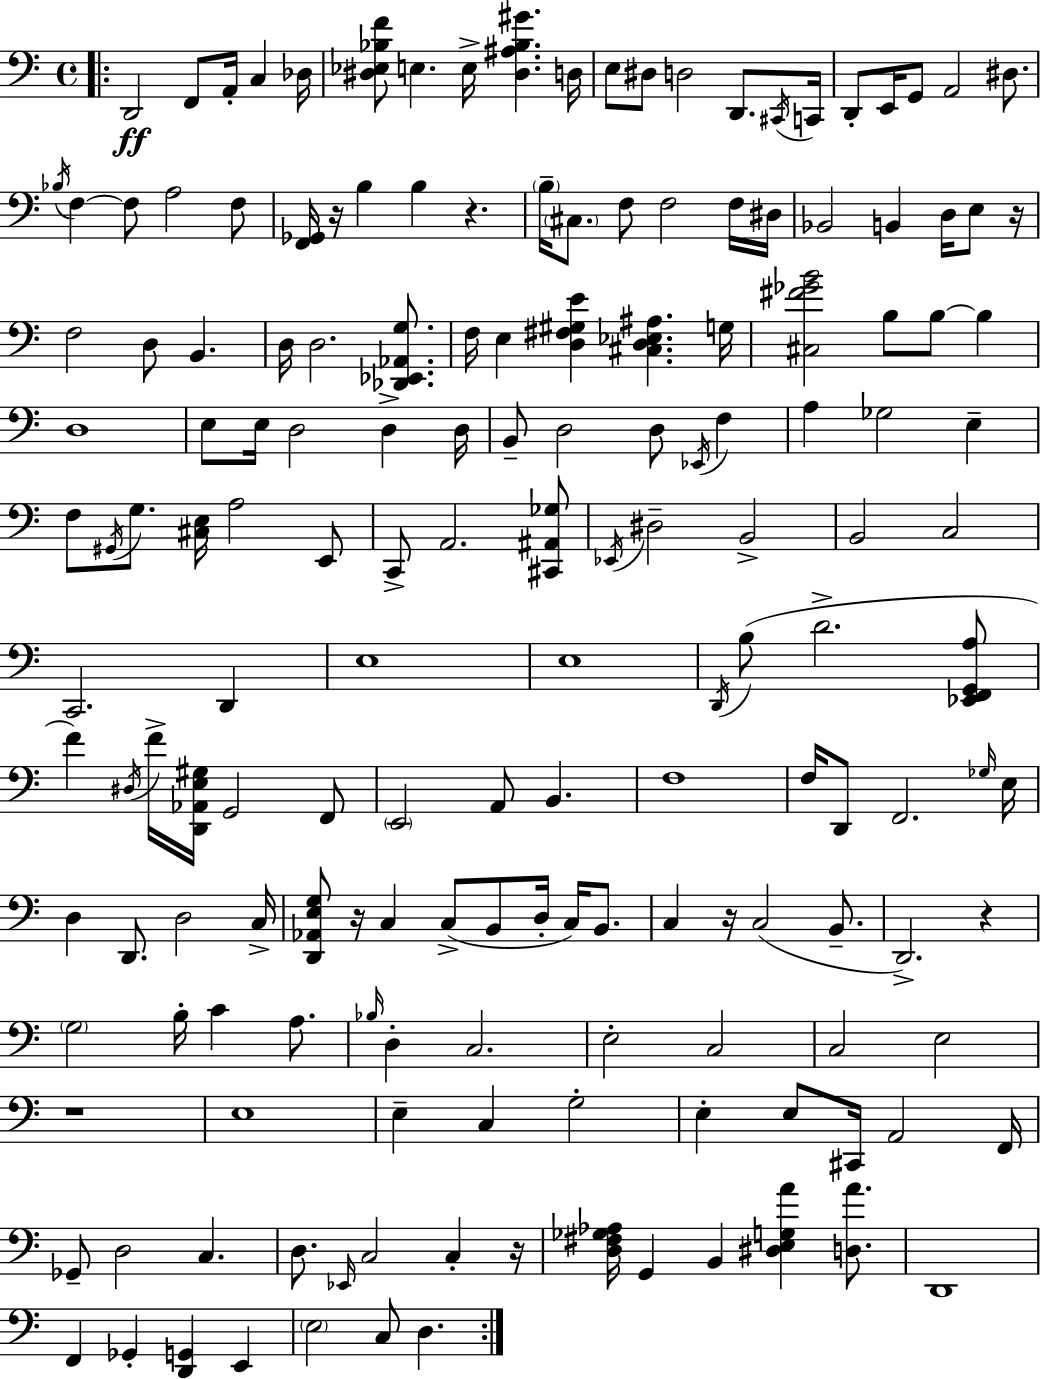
{
  \clef bass
  \time 4/4
  \defaultTimeSignature
  \key a \minor
  \repeat volta 2 { \bar ".|:" d,2\ff f,8 a,16-. c4 des16 | <dis ees bes f'>8 e4. e16-> <dis ais bes gis'>4. d16 | e8 dis8 d2 d,8. \acciaccatura { cis,16 } c,16 | d,8-. e,16 g,8 a,2 dis8. | \break \acciaccatura { bes16 } f4~ f8 a2 f8 | <f, ges,>16 r16 b4 b4 r4. | \parenthesize b16-- \parenthesize cis8. f8 f2 f16 dis16 | bes,2 b,4 d16 e8 r16 | \break f2 d8 b,4. | d16 d2. <des, ees, aes, g>8. | f16 e4 <d fis gis e'>4 <cis d ees ais>4. g16 | <cis fis' ges' b'>2 b8 b8~ b4 | \break d1 | e8 e16 d2 d4-> d16 | b,8-- d2 d8 \acciaccatura { ees,16 } f4 | a4 ges2 e4-- | \break f8 \acciaccatura { gis,16 } g8. <cis e>16 a2 e,8 | c,8-> a,2. <cis, ais, ges>8 | \acciaccatura { ees,16 } dis2-- b,2-> | b,2 c2 | \break c,2. d,4 | e1 | e1 | \acciaccatura { d,16 }( b8 d'2.-> <ees, f, g, a>8 | \break f'4) \acciaccatura { dis16 } f'16-> <d, aes, e gis>16 g,2 f,8 | \parenthesize e,2 a,8 b,4. | f1 | f16 d,8 f,2. \grace { ges16 } e16 | \break d4 d,8. d2 c16-> | <d, aes, e g>8 r16 c4 c8->( b,8 d16-. c16) b,8. | c4 r16 c2( b,8.-- | d,2.->) r4 | \break \parenthesize g2 b16-. c'4 a8. | \grace { bes16 } d4-. c2. | e2-. c2 | c2 e2 | \break r1 | e1 | e4-- c4 g2-. | e4-. e8 cis,16 a,2 f,16 | \break ges,8-- d2 c4. | d8. \grace { ees,16 } c2 c4-. r16 | <d fis ges aes>16 g,4 b,4 <dis e g a'>4 <d a'>8. | d,1 | \break f,4 ges,4-. <d, g,>4 e,4 | \parenthesize e2 c8 d4. | }
}